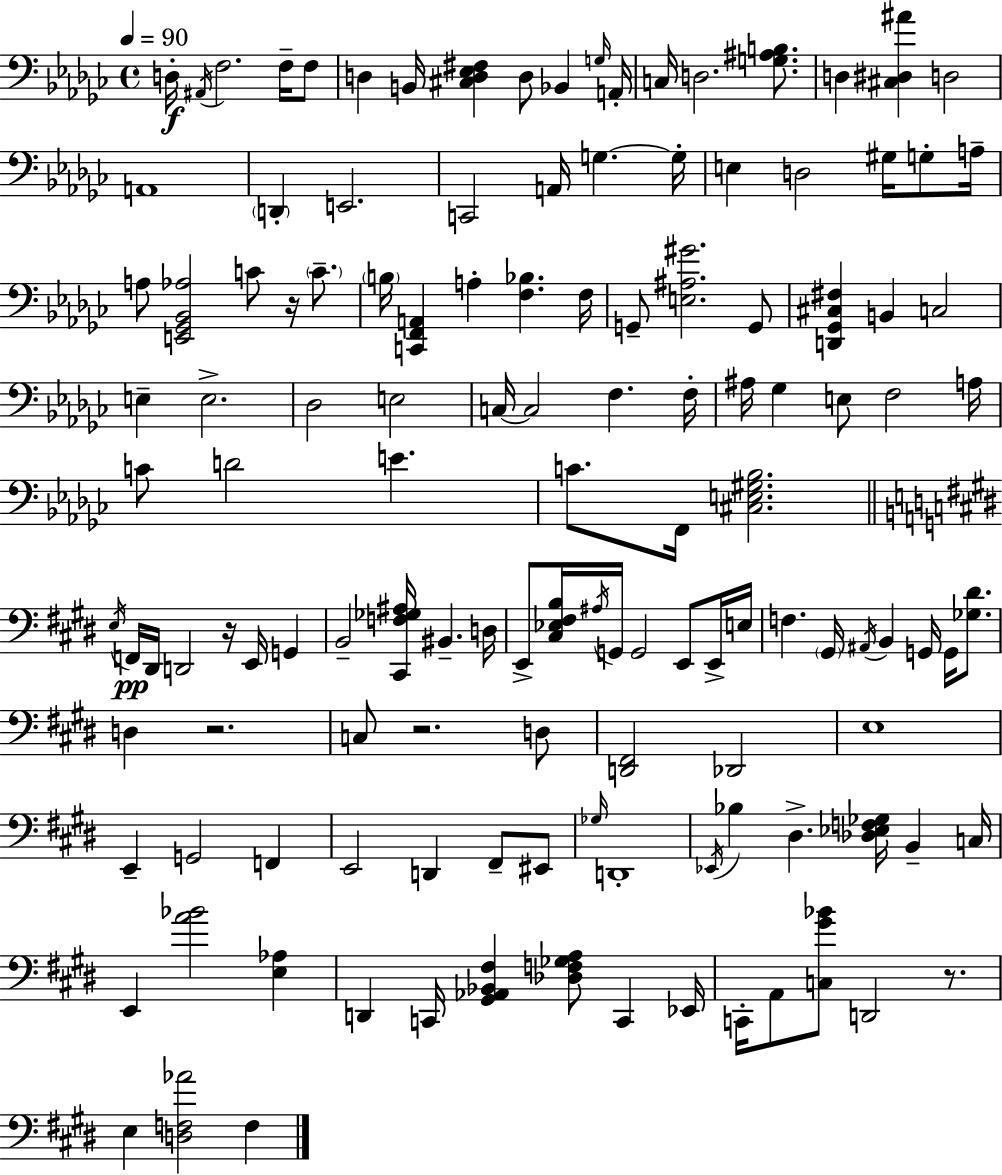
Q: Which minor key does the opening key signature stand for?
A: Eb minor